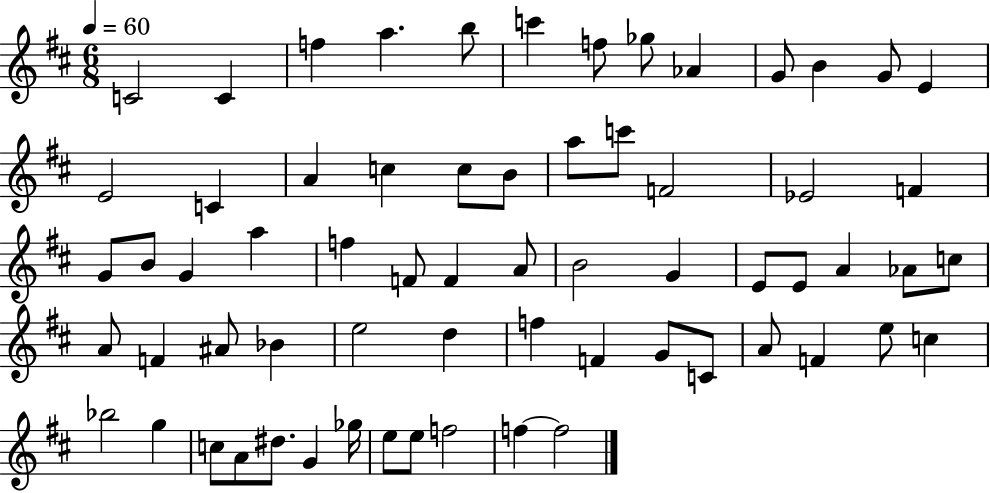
X:1
T:
M:6/8
L:1/8
Q:1/4=60
K:D
=C4 =C2 | =f2 a3 b | =c'2 =f _g _A2 | G B2 G E2 |
E4 =C2 | A2 =c2 =c B | a =c' =F4 | _E4 =F2 |
G B G2 a2 | =f2 =F =F2 A | B4 G2 | E E A2 _A =c |
A =F2 ^A _B2 | e4 d2 | =f2 =F2 G =C | A =F2 e =c2 |
_b4 g2 | =c A ^d3/2 G2 _g/2 | e e =f4 | =f2- =f4 |]